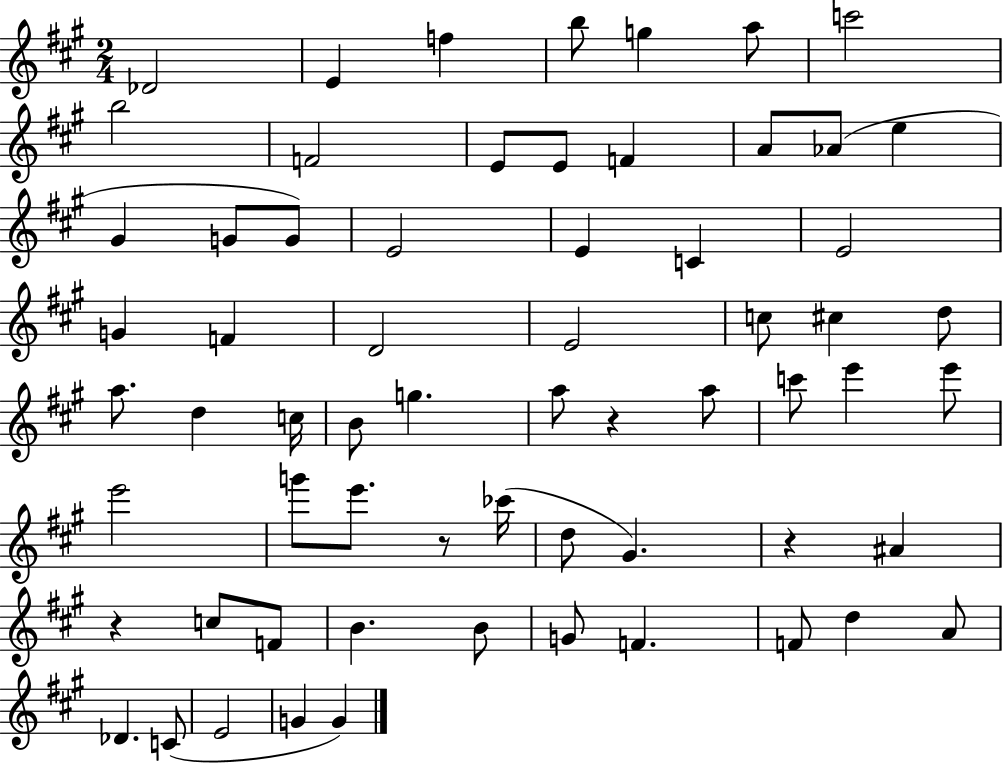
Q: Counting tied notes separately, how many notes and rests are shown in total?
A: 64